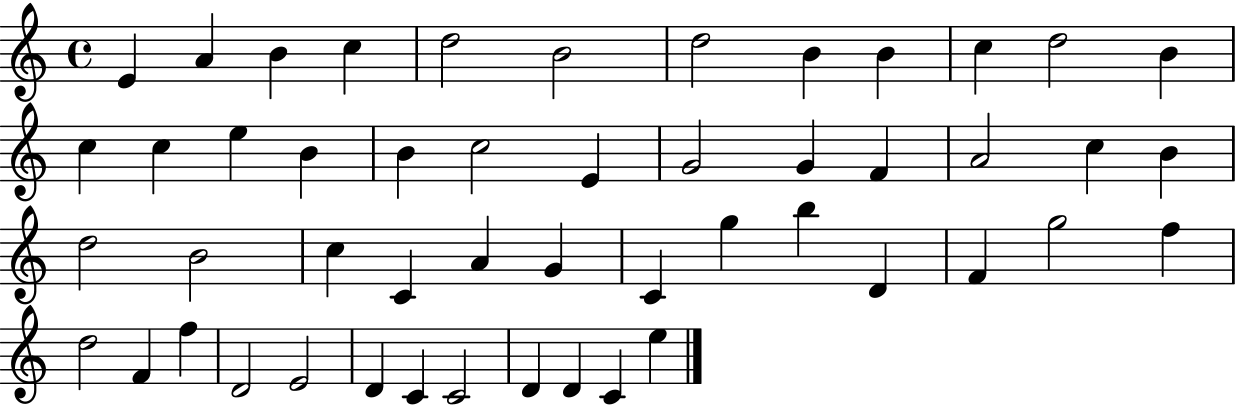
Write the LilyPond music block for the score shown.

{
  \clef treble
  \time 4/4
  \defaultTimeSignature
  \key c \major
  e'4 a'4 b'4 c''4 | d''2 b'2 | d''2 b'4 b'4 | c''4 d''2 b'4 | \break c''4 c''4 e''4 b'4 | b'4 c''2 e'4 | g'2 g'4 f'4 | a'2 c''4 b'4 | \break d''2 b'2 | c''4 c'4 a'4 g'4 | c'4 g''4 b''4 d'4 | f'4 g''2 f''4 | \break d''2 f'4 f''4 | d'2 e'2 | d'4 c'4 c'2 | d'4 d'4 c'4 e''4 | \break \bar "|."
}